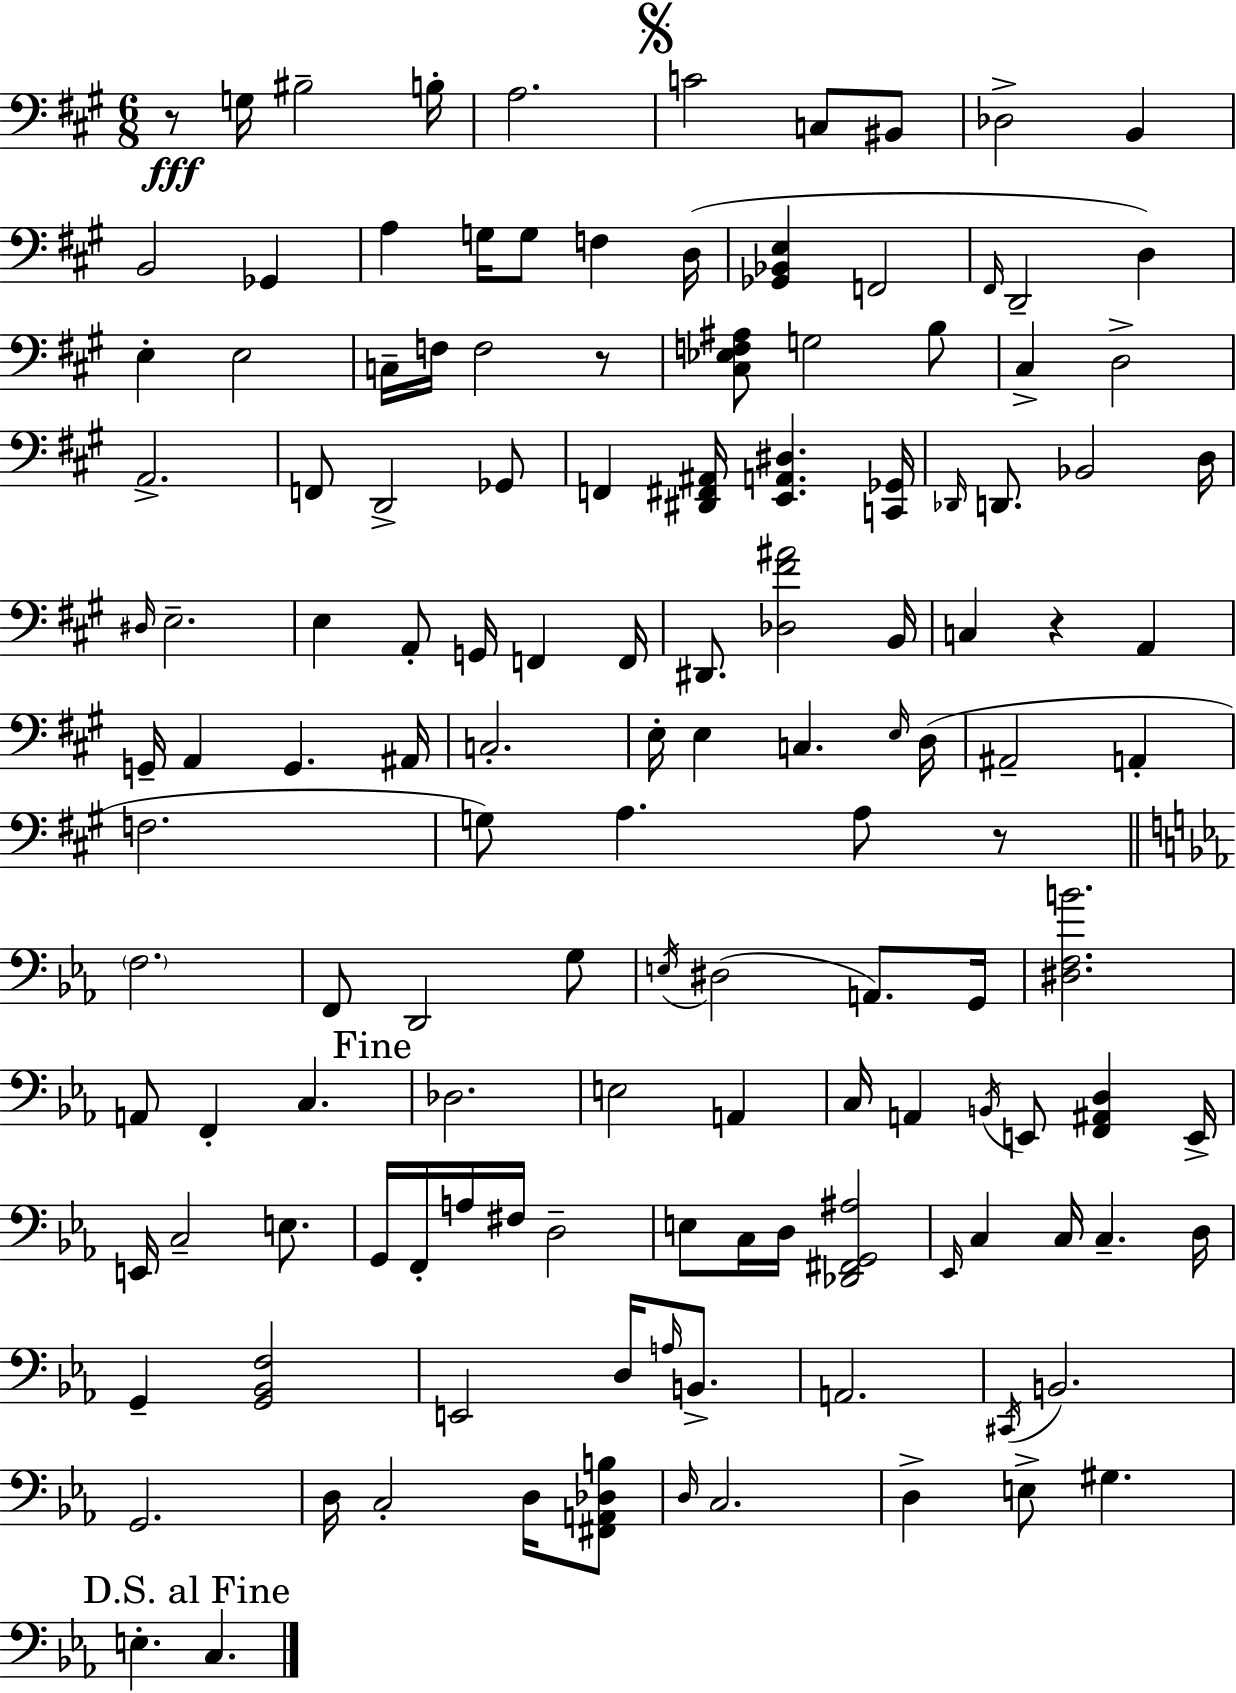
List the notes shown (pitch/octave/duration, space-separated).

R/e G3/s B#3/h B3/s A3/h. C4/h C3/e B#2/e Db3/h B2/q B2/h Gb2/q A3/q G3/s G3/e F3/q D3/s [Gb2,Bb2,E3]/q F2/h {F#2/s} D2/h D3/q E3/q E3/h C3/s F3/s F3/h R/e [C#3,Eb3,F3,A#3]/e G3/h B3/e C#3/q D3/h A2/h. F2/e D2/h Gb2/e F2/q [D#2,F#2,A#2]/s [E2,A2,D#3]/q. [C2,Gb2]/s {Db2/s} D2/e. Bb2/h D3/s {D#3/s} E3/h. E3/q A2/e G2/s F2/q F2/s D#2/e. [Db3,F#4,A#4]/h B2/s C3/q R/q A2/q G2/s A2/q G2/q. A#2/s C3/h. E3/s E3/q C3/q. {E3/s} D3/s A#2/h A2/q F3/h. G3/e A3/q. A3/e R/e F3/h. F2/e D2/h G3/e {E3/s} D#3/h A2/e. G2/s [D#3,F3,B4]/h. A2/e F2/q C3/q. Db3/h. E3/h A2/q C3/s A2/q {B2/s} E2/e [F2,A#2,D3]/q E2/s E2/s C3/h E3/e. G2/s F2/s A3/s F#3/s D3/h E3/e C3/s D3/s [Db2,F#2,G2,A#3]/h {Eb2/s} C3/q C3/s C3/q. D3/s G2/q [G2,Bb2,F3]/h E2/h D3/s {A3/s} B2/e. A2/h. {C#2/s} B2/h. G2/h. D3/s C3/h D3/s [F#2,A2,Db3,B3]/e {D3/s} C3/h. D3/q E3/e G#3/q. E3/q. C3/q.